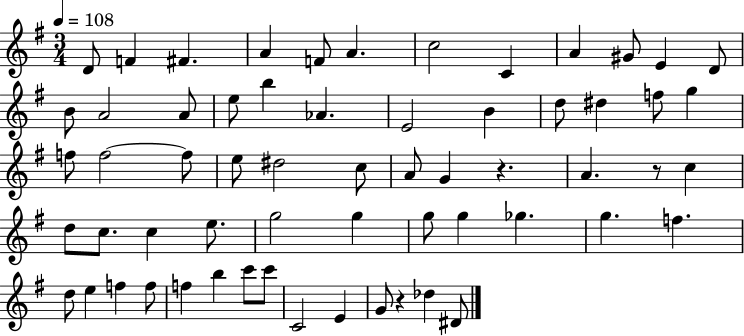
{
  \clef treble
  \numericTimeSignature
  \time 3/4
  \key g \major
  \tempo 4 = 108
  d'8 f'4 fis'4. | a'4 f'8 a'4. | c''2 c'4 | a'4 gis'8 e'4 d'8 | \break b'8 a'2 a'8 | e''8 b''4 aes'4. | e'2 b'4 | d''8 dis''4 f''8 g''4 | \break f''8 f''2~ f''8 | e''8 dis''2 c''8 | a'8 g'4 r4. | a'4. r8 c''4 | \break d''8 c''8. c''4 e''8. | g''2 g''4 | g''8 g''4 ges''4. | g''4. f''4. | \break d''8 e''4 f''4 f''8 | f''4 b''4 c'''8 c'''8 | c'2 e'4 | g'8 r4 des''4 dis'8 | \break \bar "|."
}